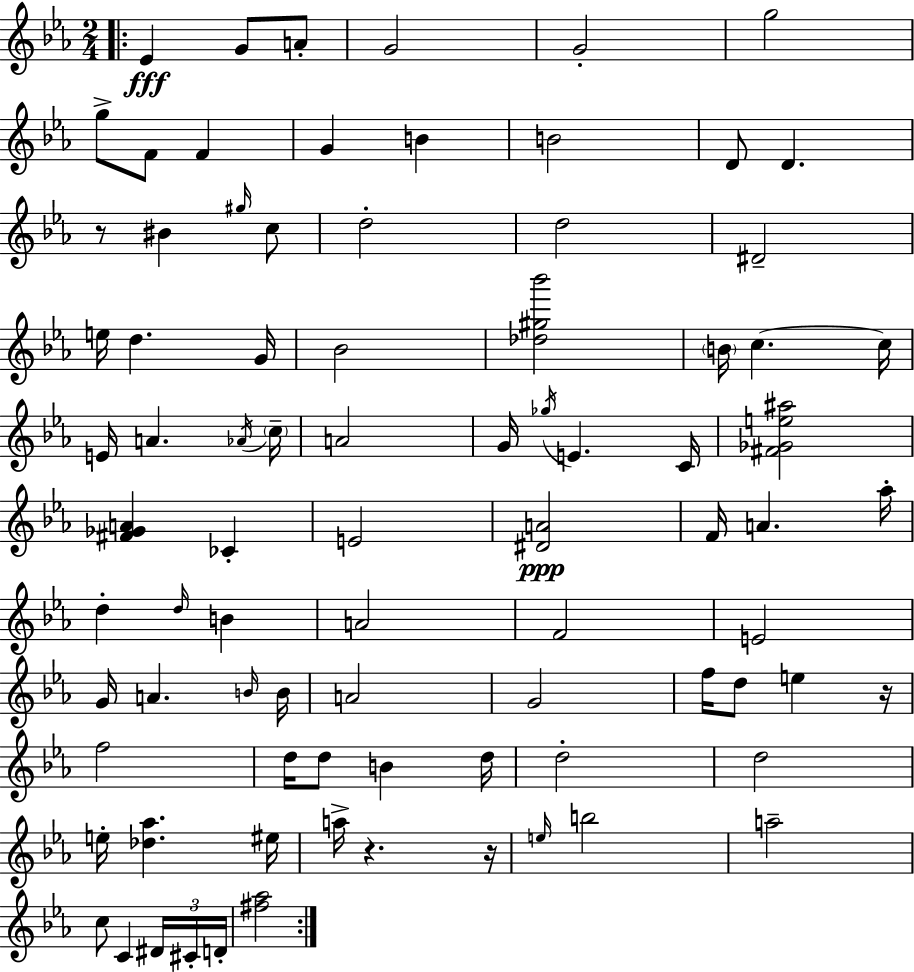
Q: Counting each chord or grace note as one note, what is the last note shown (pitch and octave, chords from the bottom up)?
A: [F#5,Ab5]